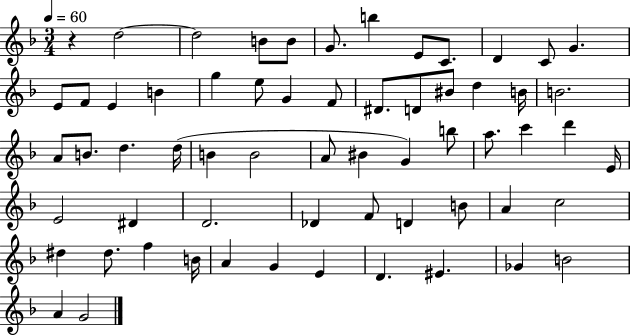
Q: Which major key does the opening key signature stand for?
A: F major